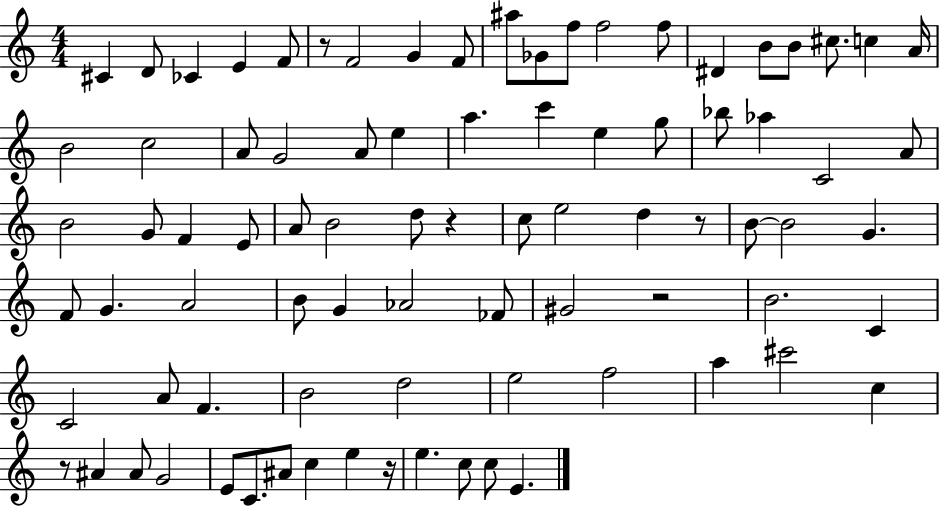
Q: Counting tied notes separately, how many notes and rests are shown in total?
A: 84